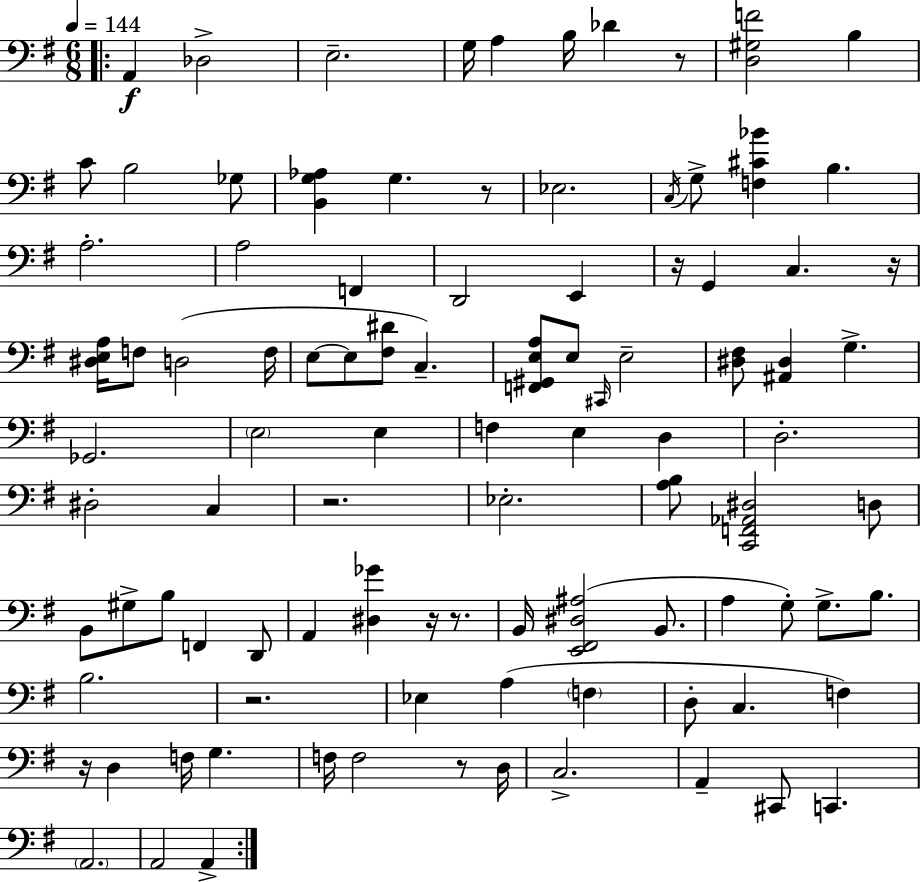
A2/q Db3/h E3/h. G3/s A3/q B3/s Db4/q R/e [D3,G#3,F4]/h B3/q C4/e B3/h Gb3/e [B2,G3,Ab3]/q G3/q. R/e Eb3/h. {C3/s} G3/e [F3,C#4,Bb4]/q B3/q. A3/h. A3/h F2/q D2/h E2/q R/s G2/q C3/q. R/s [D#3,E3,A3]/s F3/e D3/h F3/s E3/e E3/e [F#3,D#4]/e C3/q. [F2,G#2,E3,A3]/e E3/e {C#2/s} E3/h [D#3,F#3]/e [A#2,D#3]/q G3/q. Gb2/h. E3/h E3/q F3/q E3/q D3/q D3/h. D#3/h C3/q R/h. Eb3/h. [A3,B3]/e [C2,F2,Ab2,D#3]/h D3/e B2/e G#3/e B3/e F2/q D2/e A2/q [D#3,Gb4]/q R/s R/e. B2/s [E2,F#2,D#3,A#3]/h B2/e. A3/q G3/e G3/e. B3/e. B3/h. R/h. Eb3/q A3/q F3/q D3/e C3/q. F3/q R/s D3/q F3/s G3/q. F3/s F3/h R/e D3/s C3/h. A2/q C#2/e C2/q. A2/h. A2/h A2/q